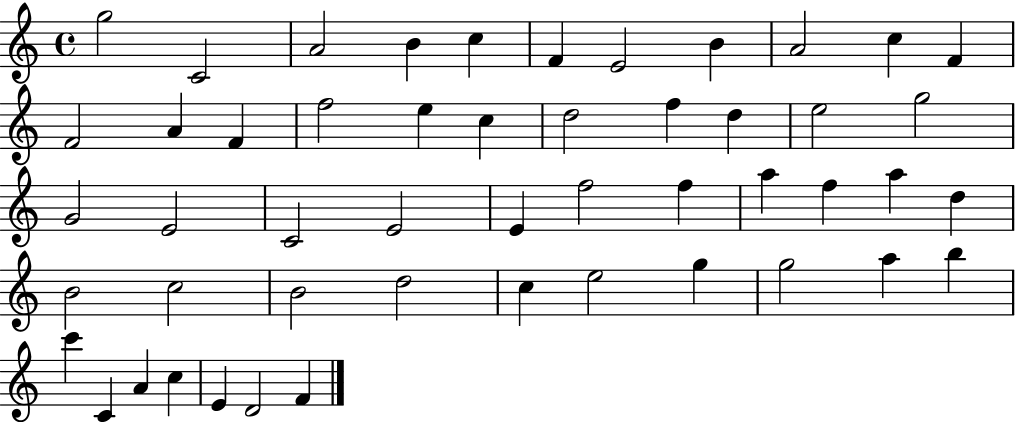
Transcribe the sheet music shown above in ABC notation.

X:1
T:
M:C
L:1/8
K:C
g4 C4 | A4 B2 c2 | F2 E4 B2 | A4 c2 F2 |
F4 A2 F2 | f4 e2 c2 | d4 f2 d2 | e4 g4 |
G4 E4 | C4 E4 | E2 f4 f2 | a2 f2 a2 d2 |
B4 c4 | B4 d4 | c2 e4 g2 | g4 a2 b2 |
c'2 C2 A2 c2 | E2 D4 F2 |]